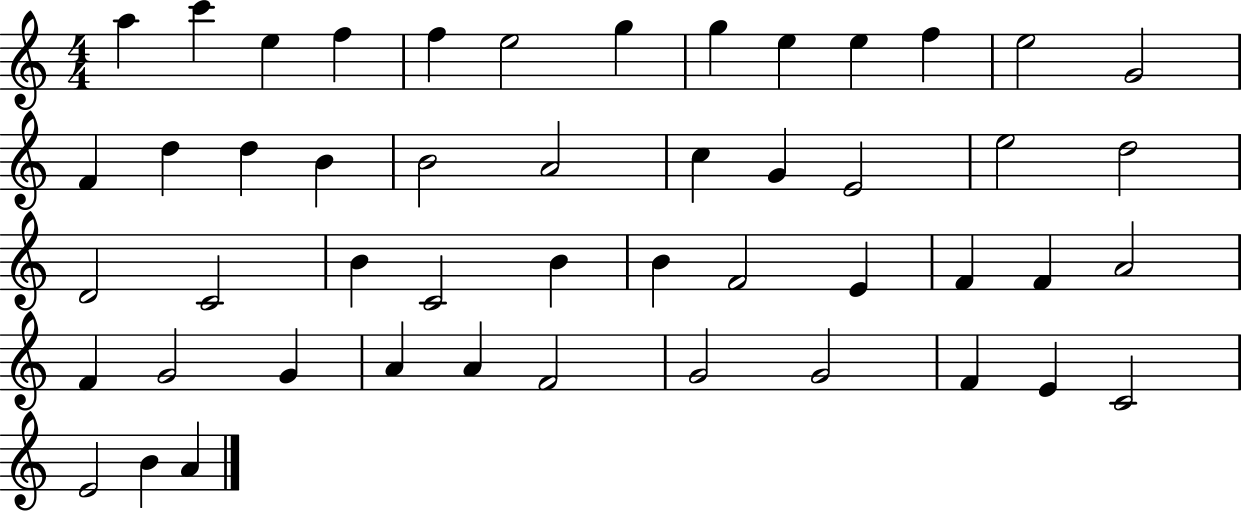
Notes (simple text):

A5/q C6/q E5/q F5/q F5/q E5/h G5/q G5/q E5/q E5/q F5/q E5/h G4/h F4/q D5/q D5/q B4/q B4/h A4/h C5/q G4/q E4/h E5/h D5/h D4/h C4/h B4/q C4/h B4/q B4/q F4/h E4/q F4/q F4/q A4/h F4/q G4/h G4/q A4/q A4/q F4/h G4/h G4/h F4/q E4/q C4/h E4/h B4/q A4/q